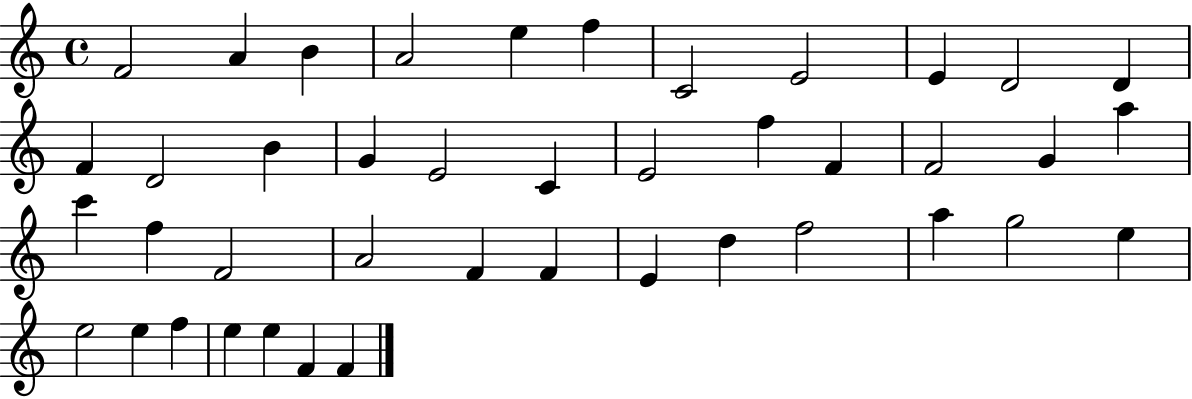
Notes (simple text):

F4/h A4/q B4/q A4/h E5/q F5/q C4/h E4/h E4/q D4/h D4/q F4/q D4/h B4/q G4/q E4/h C4/q E4/h F5/q F4/q F4/h G4/q A5/q C6/q F5/q F4/h A4/h F4/q F4/q E4/q D5/q F5/h A5/q G5/h E5/q E5/h E5/q F5/q E5/q E5/q F4/q F4/q